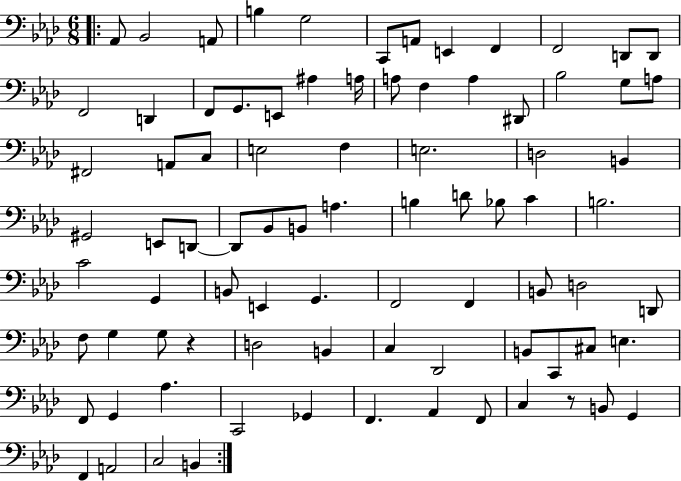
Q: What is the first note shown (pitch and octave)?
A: Ab2